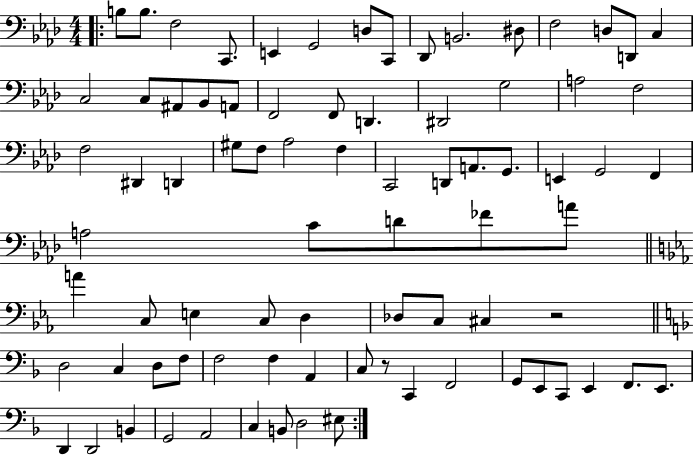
X:1
T:
M:4/4
L:1/8
K:Ab clef=bass
|: =B, =B,3/2 F,4 C,,3/2 | =E,,2 G,,4 =D, C,, | D,, =B,,6 ^D, | F,4 =D, =D,, C,2 |
C,4 C, ^A,, B,, =A,, | F,,4 F,, =D,,3 | ^D,,4 G,4 | =A,4 F,4 |
F,4 ^D,,2 =D,,2 | ^G, F, A,4 F,2 | C,,4 =D,, =A,,3/2 G,,3/2 | =E,,2 G,,4 F,,2 |
=A,4 C =D _F =A ||
K:Cm clef=bass
=A2 C, =E,2 C, D,2 | _D, C, ^C,2 z4 ||
K:F clef=bass
D,4 C,2 D, F, | F,4 F,2 A,,2 | C, z C,,2 F,,4 | G,, E,, C,, E,,2 F,,3/2 E,,3/2 |
D,,2 D,,4 =B,,2 | G,,4 A,,4 | C,2 =B,, D,4 ^E, :|